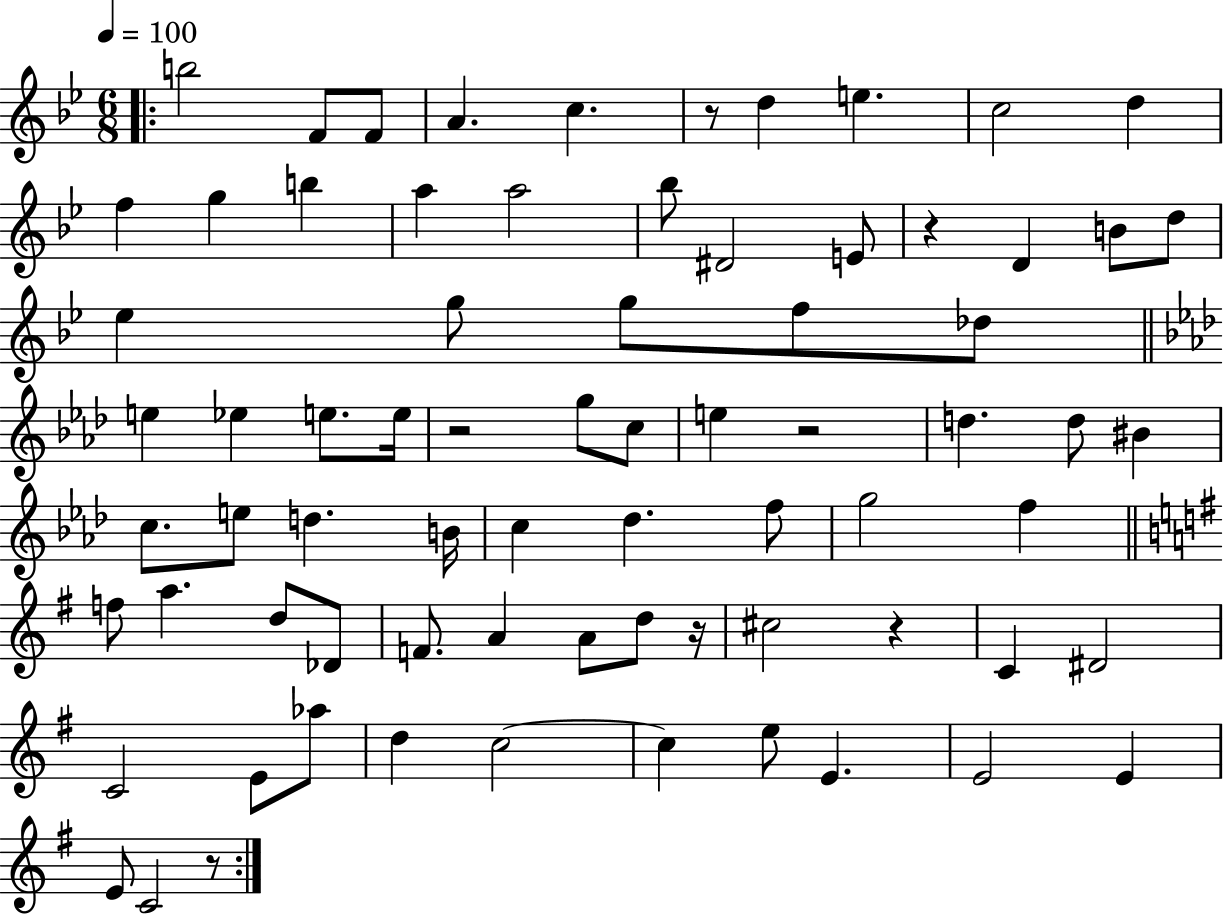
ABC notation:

X:1
T:
M:6/8
L:1/8
Q:1/4=100
K:Bb
|: =b4 F F | A3 c3 | z d2 =e3 | c4 d2 |
f2 g2 =b2 | a2 a4 | b ^D4 =E | z2 D2 =B d |
e2 g g f _d ||
K:Fm
=e2 _e2 =e3/2 =e/2 | z4 g c | =e2 z4 | =d3 =d ^B2 |
c3/2 =e =d3 =B/2 | c2 d3 f | g4 f2 ||
K:Em
=f a3 d _D | =F3/2 A2 A d z/2 | ^c4 z2 | C2 ^D4 |
C4 E _a | d2 c4- | c2 e E3 | E4 E2 |
E C4 z :|